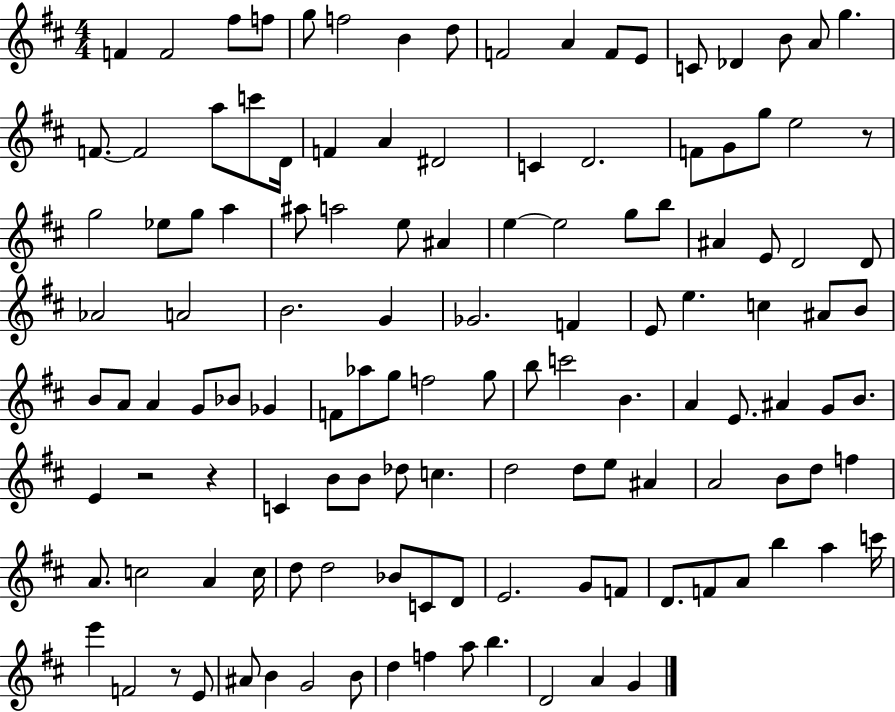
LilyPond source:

{
  \clef treble
  \numericTimeSignature
  \time 4/4
  \key d \major
  f'4 f'2 fis''8 f''8 | g''8 f''2 b'4 d''8 | f'2 a'4 f'8 e'8 | c'8 des'4 b'8 a'8 g''4. | \break f'8.~ f'2 a''8 c'''8 d'16 | f'4 a'4 dis'2 | c'4 d'2. | f'8 g'8 g''8 e''2 r8 | \break g''2 ees''8 g''8 a''4 | ais''8 a''2 e''8 ais'4 | e''4~ e''2 g''8 b''8 | ais'4 e'8 d'2 d'8 | \break aes'2 a'2 | b'2. g'4 | ges'2. f'4 | e'8 e''4. c''4 ais'8 b'8 | \break b'8 a'8 a'4 g'8 bes'8 ges'4 | f'8 aes''8 g''8 f''2 g''8 | b''8 c'''2 b'4. | a'4 e'8. ais'4 g'8 b'8. | \break e'4 r2 r4 | c'4 b'8 b'8 des''8 c''4. | d''2 d''8 e''8 ais'4 | a'2 b'8 d''8 f''4 | \break a'8. c''2 a'4 c''16 | d''8 d''2 bes'8 c'8 d'8 | e'2. g'8 f'8 | d'8. f'8 a'8 b''4 a''4 c'''16 | \break e'''4 f'2 r8 e'8 | ais'8 b'4 g'2 b'8 | d''4 f''4 a''8 b''4. | d'2 a'4 g'4 | \break \bar "|."
}